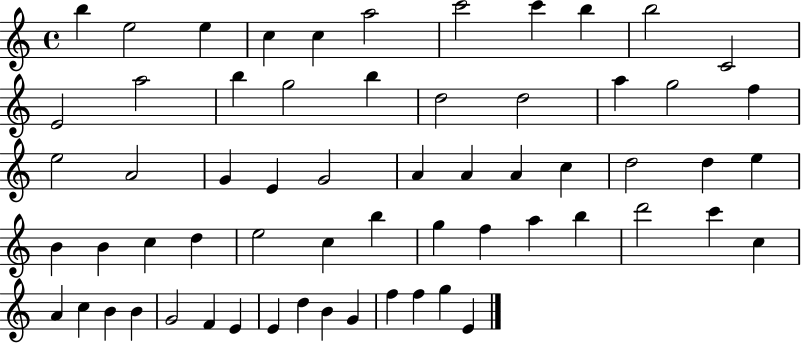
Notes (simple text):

B5/q E5/h E5/q C5/q C5/q A5/h C6/h C6/q B5/q B5/h C4/h E4/h A5/h B5/q G5/h B5/q D5/h D5/h A5/q G5/h F5/q E5/h A4/h G4/q E4/q G4/h A4/q A4/q A4/q C5/q D5/h D5/q E5/q B4/q B4/q C5/q D5/q E5/h C5/q B5/q G5/q F5/q A5/q B5/q D6/h C6/q C5/q A4/q C5/q B4/q B4/q G4/h F4/q E4/q E4/q D5/q B4/q G4/q F5/q F5/q G5/q E4/q